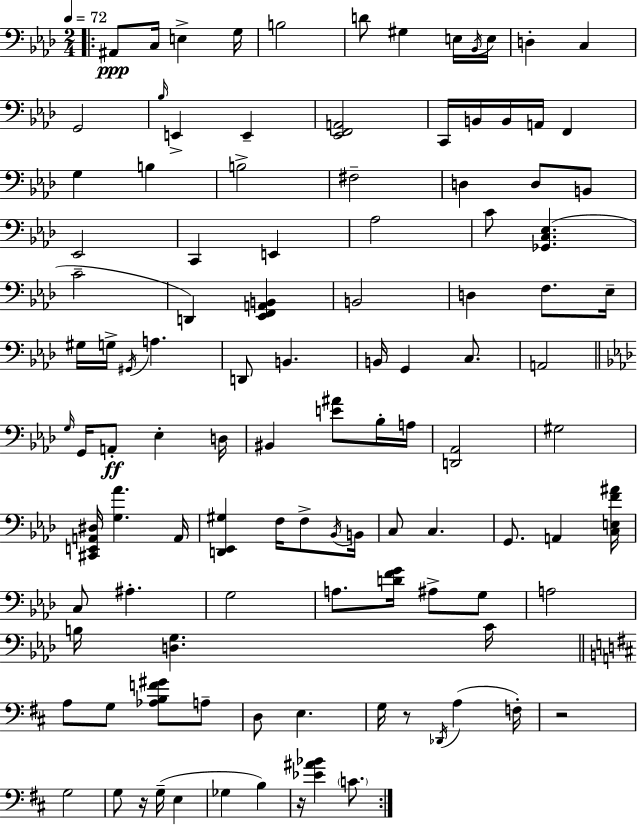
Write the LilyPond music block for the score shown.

{
  \clef bass
  \numericTimeSignature
  \time 2/4
  \key f \minor
  \tempo 4 = 72
  \repeat volta 2 { \bar ".|:" ais,8\ppp c16 e4-> g16 | b2 | d'8 gis4 e16 \acciaccatura { bes,16 } e16 | d4-. c4 | \break g,2 | \grace { bes16 } e,4-> e,4-- | <ees, f, a,>2 | c,16 b,16 b,16 a,16 f,4 | \break g4 b4 | b2-> | fis2-- | d4 d8 b,8 | \break ees,2 | c,4 e,4 | aes2 | c'8 <ges, c ees>4.( | \break c'2-- | d,4) <ees, f, a, b,>4 | b,2 | d4 f8. ees16-- | \break gis16 g16-> \acciaccatura { gis,16 } a4. | d,8 b,4. | b,16 g,4 c8. | a,2 | \break \bar "||" \break \key aes \major \grace { g16 } g,16 a,8-.\ff ees4-. d16 | bis,4 <e' ais'>8 bes16-. a16 | <d, aes,>2 | gis2 | \break <cis, e, a, dis>16 <g aes'>4. a,16 | <d, ees, gis>4 f16 f8-> \acciaccatura { bes,16 } b,16 | c8 c4. | g,8. a,4 <c e f' ais'>16 | \break c8 ais4.-. | g2 | a8. <d' f' g'>16 ais8-> g8 | a2 | \break b16 <d g>4. c'16 | \bar "||" \break \key d \major a8 g8 <aes b f' gis'>8 a8-- | d8 e4. | g16 r8 \acciaccatura { des,16 }( a4 f16-.) | r2 | \break g2 | g8 r16 g16--( e4 | ges4 b4) | r16 <ees' ais' bes'>4 \parenthesize c'8. | \break }
}